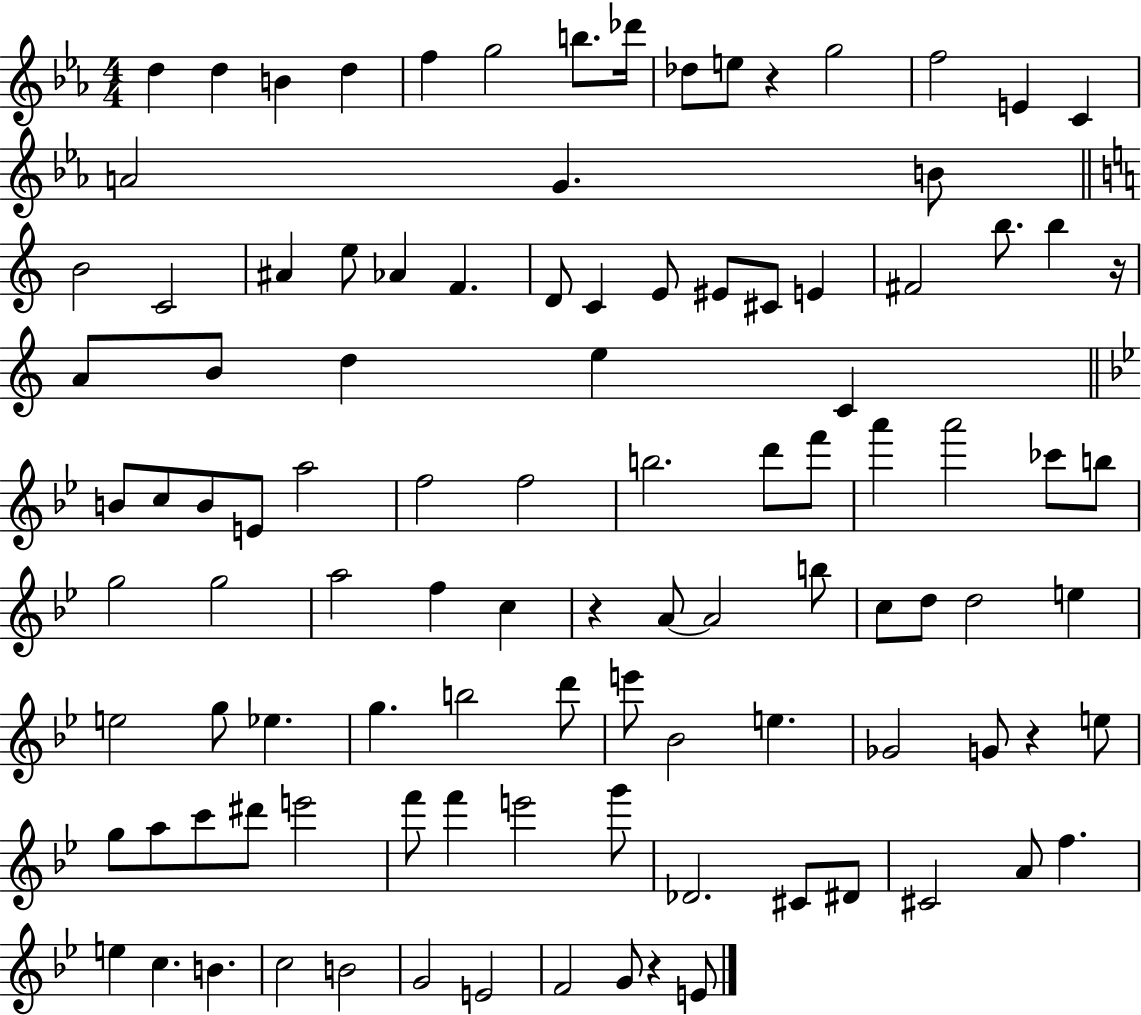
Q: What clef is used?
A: treble